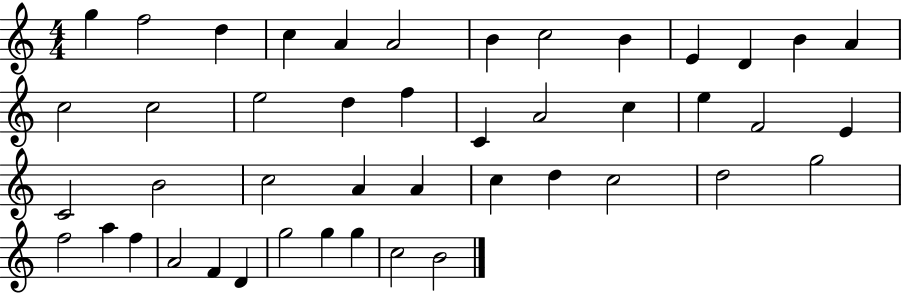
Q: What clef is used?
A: treble